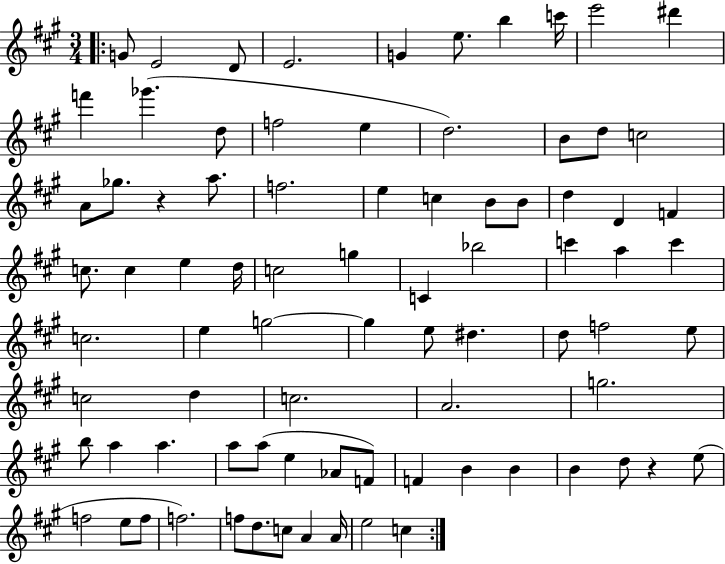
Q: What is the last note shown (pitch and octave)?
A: C5